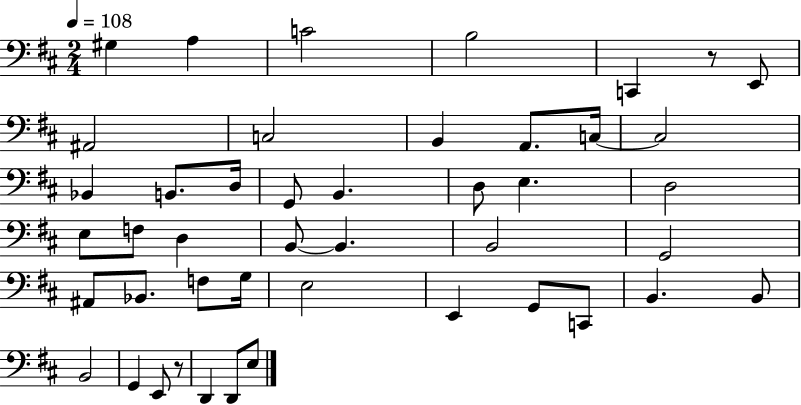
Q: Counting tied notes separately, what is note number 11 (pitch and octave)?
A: C3